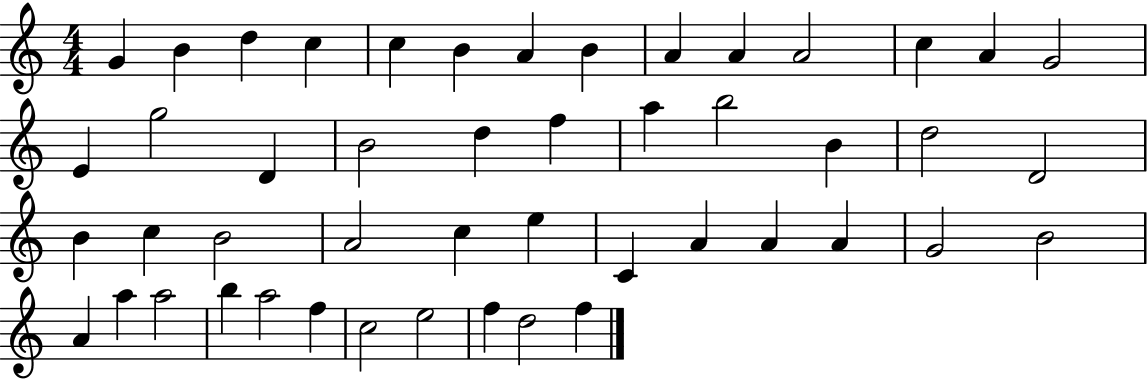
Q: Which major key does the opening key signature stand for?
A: C major